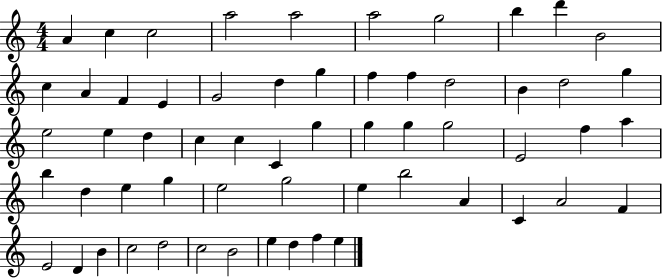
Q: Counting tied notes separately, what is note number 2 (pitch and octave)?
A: C5